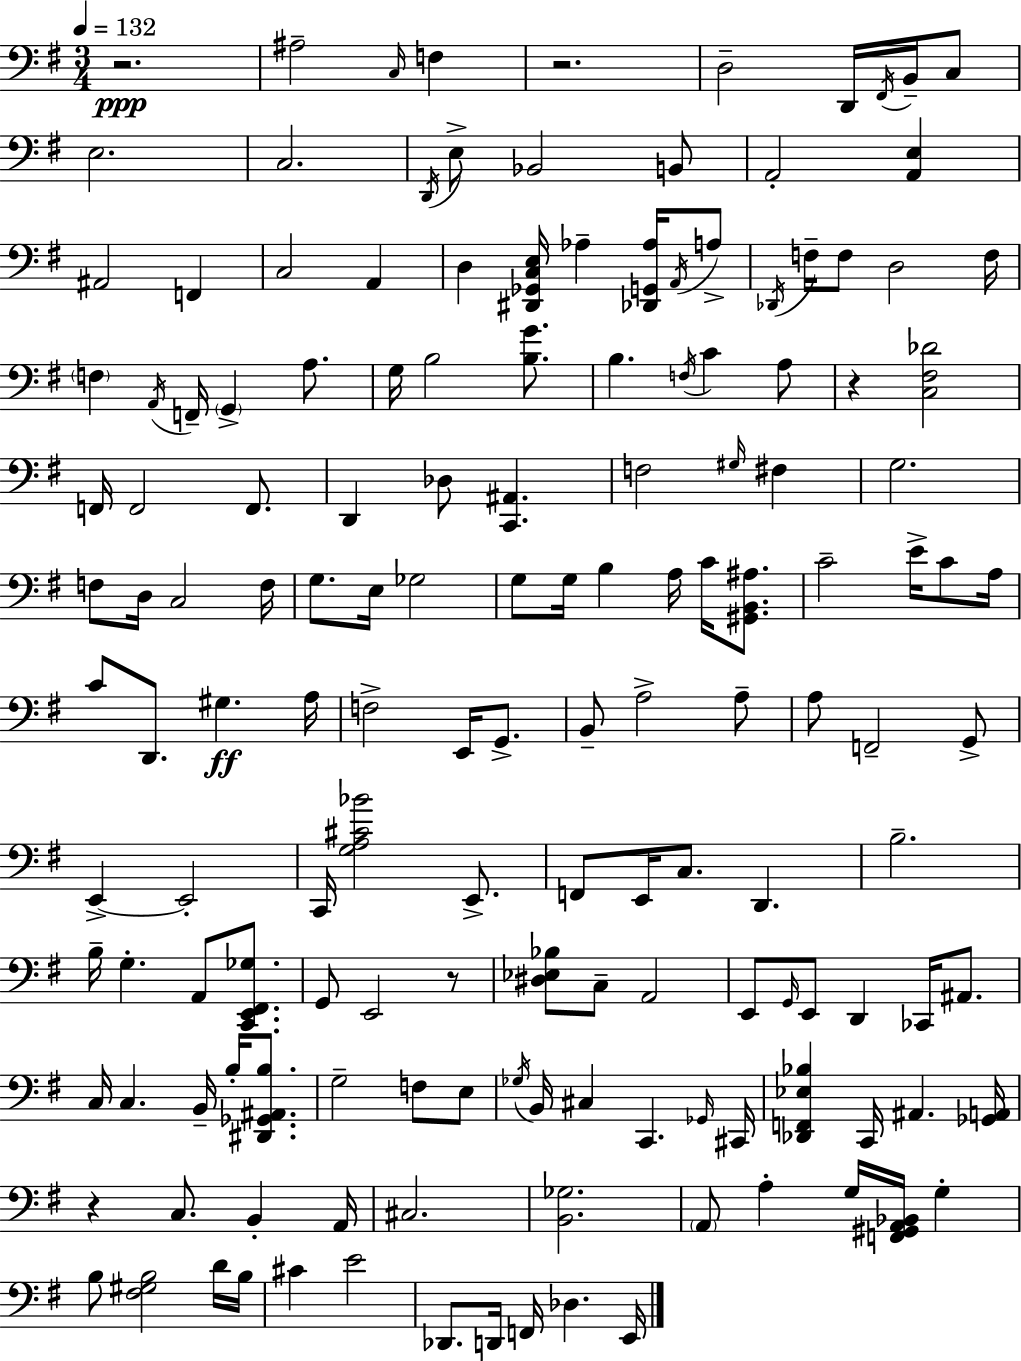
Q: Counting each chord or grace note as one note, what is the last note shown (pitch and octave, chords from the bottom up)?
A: E2